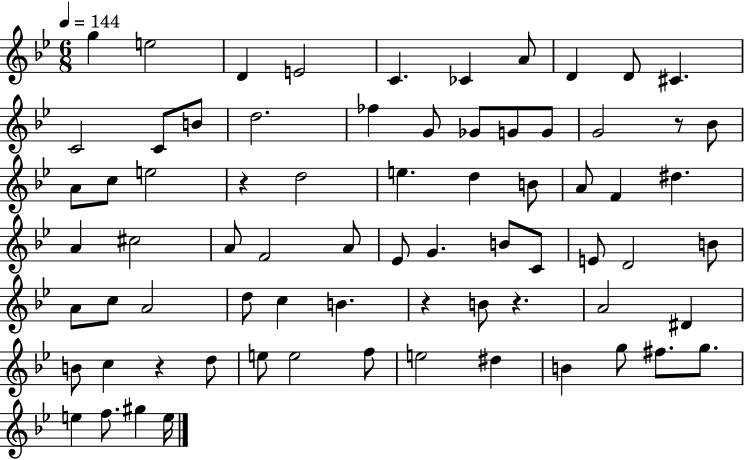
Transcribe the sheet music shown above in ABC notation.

X:1
T:
M:6/8
L:1/8
Q:1/4=144
K:Bb
g2 =e4 | D2 =E4 | C3 _C2 A | D2 D ^C3 |
C4 C =B | d6 | _f2 G _G =G =G | G4 z B |
A c =e4 | z2 d4 | =e3 d2 =B | A F2 ^d3 |
A2 ^c4 | A F4 A | E G3 =B C | =E D4 =B |
A c A4 | d c2 =B3 | z2 =B z3 | A4 ^D2 |
=B c2 z2 d | =e =e4 f | =e4 ^d2 | =B2 g ^f3/2 g3/2 |
=e2 f3/2 ^g2 =e/2 |]